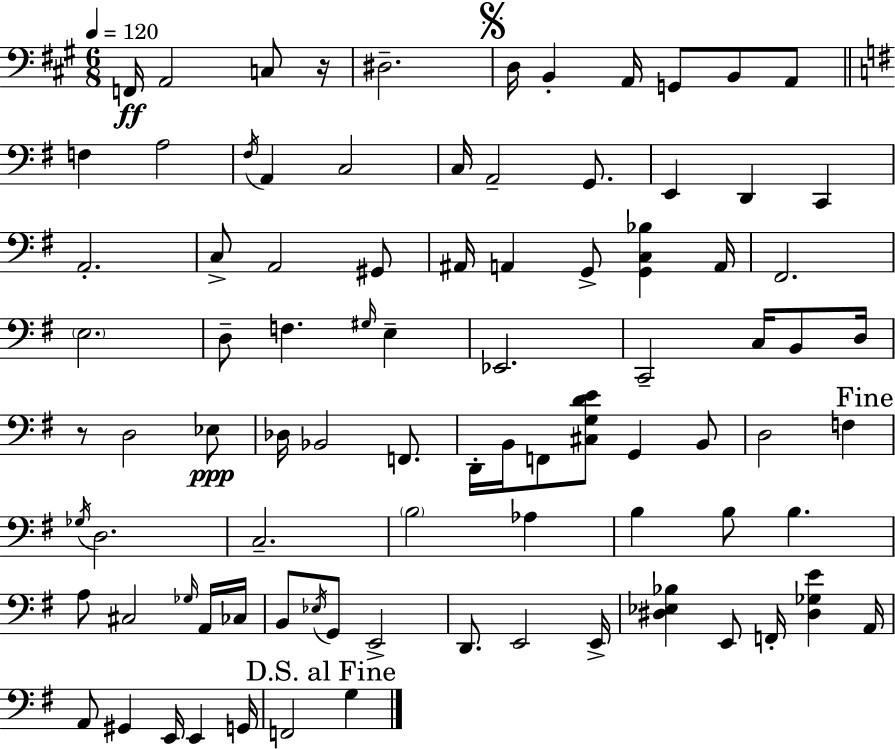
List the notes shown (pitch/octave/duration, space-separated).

F2/s A2/h C3/e R/s D#3/h. D3/s B2/q A2/s G2/e B2/e A2/e F3/q A3/h {F#3/s} A2/q C3/h C3/s A2/h G2/e. E2/q D2/q C2/q A2/h. C3/e A2/h G#2/e A#2/s A2/q G2/e [G2,C3,Bb3]/q A2/s F#2/h. E3/h. D3/e F3/q. {G#3/s} E3/q Eb2/h. C2/h C3/s B2/e D3/s R/e D3/h Eb3/e Db3/s Bb2/h F2/e. D2/s B2/s F2/e [C#3,G3,D4,E4]/e G2/q B2/e D3/h F3/q {Gb3/s} D3/h. C3/h. B3/h Ab3/q B3/q B3/e B3/q. A3/e C#3/h {Gb3/s} A2/s Cb3/s B2/e {Eb3/s} G2/e E2/h D2/e. E2/h E2/s [D#3,Eb3,Bb3]/q E2/e F2/s [D#3,Gb3,E4]/q A2/s A2/e G#2/q E2/s E2/q G2/s F2/h G3/q